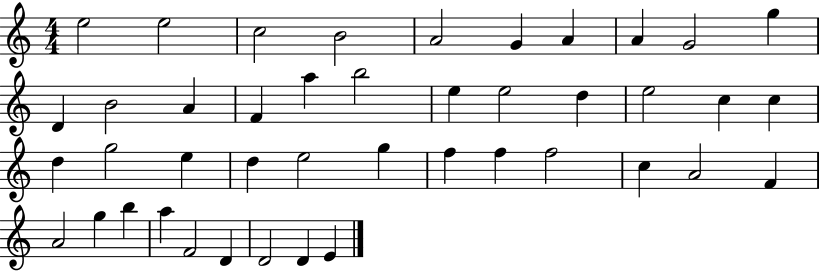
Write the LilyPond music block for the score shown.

{
  \clef treble
  \numericTimeSignature
  \time 4/4
  \key c \major
  e''2 e''2 | c''2 b'2 | a'2 g'4 a'4 | a'4 g'2 g''4 | \break d'4 b'2 a'4 | f'4 a''4 b''2 | e''4 e''2 d''4 | e''2 c''4 c''4 | \break d''4 g''2 e''4 | d''4 e''2 g''4 | f''4 f''4 f''2 | c''4 a'2 f'4 | \break a'2 g''4 b''4 | a''4 f'2 d'4 | d'2 d'4 e'4 | \bar "|."
}